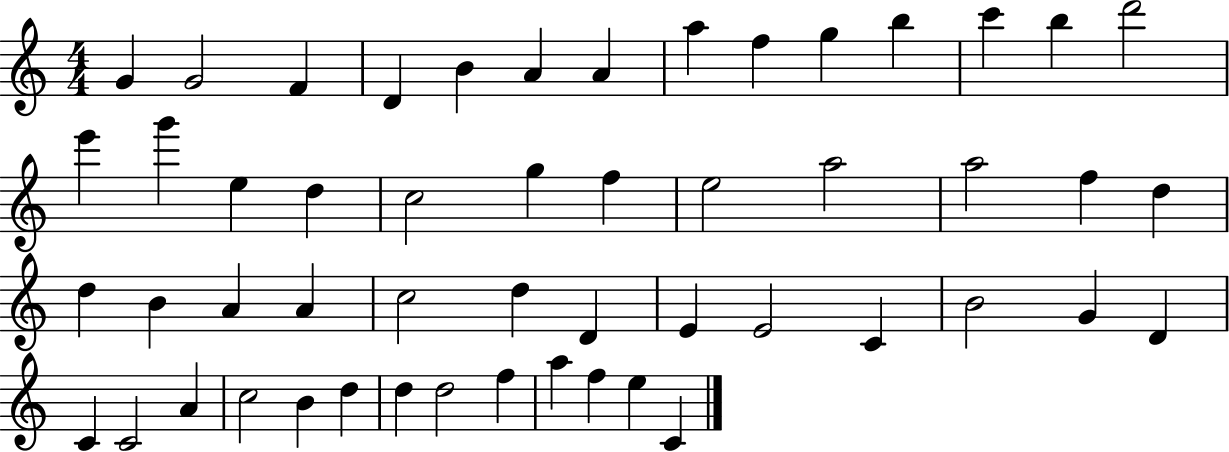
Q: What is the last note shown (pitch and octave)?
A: C4